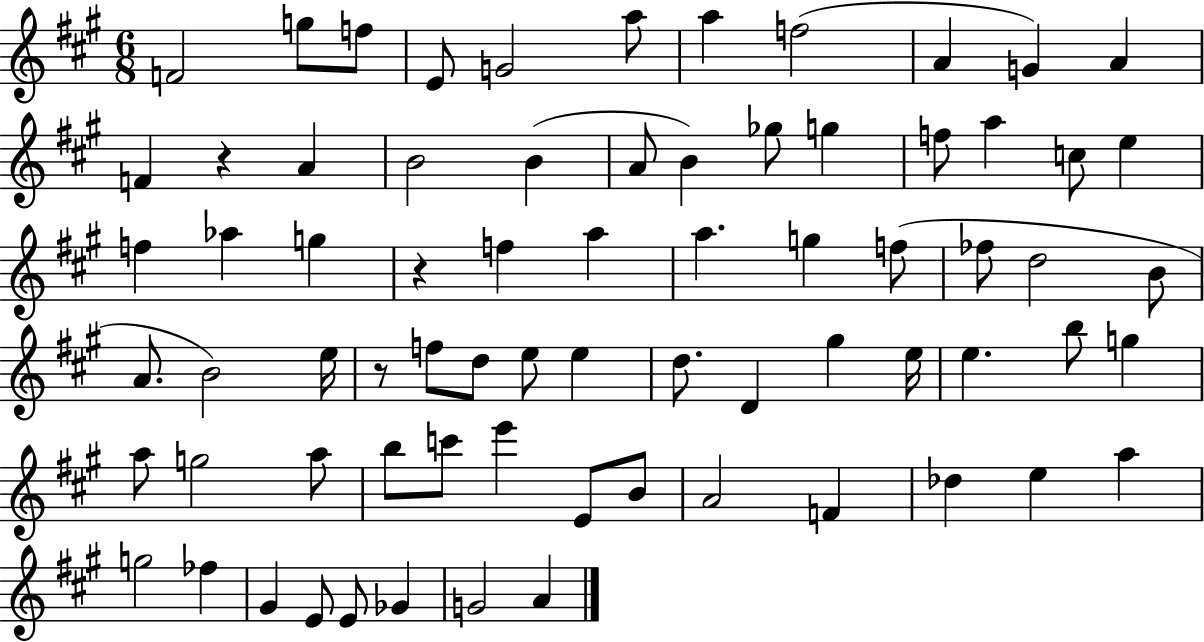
F4/h G5/e F5/e E4/e G4/h A5/e A5/q F5/h A4/q G4/q A4/q F4/q R/q A4/q B4/h B4/q A4/e B4/q Gb5/e G5/q F5/e A5/q C5/e E5/q F5/q Ab5/q G5/q R/q F5/q A5/q A5/q. G5/q F5/e Fb5/e D5/h B4/e A4/e. B4/h E5/s R/e F5/e D5/e E5/e E5/q D5/e. D4/q G#5/q E5/s E5/q. B5/e G5/q A5/e G5/h A5/e B5/e C6/e E6/q E4/e B4/e A4/h F4/q Db5/q E5/q A5/q G5/h Fb5/q G#4/q E4/e E4/e Gb4/q G4/h A4/q